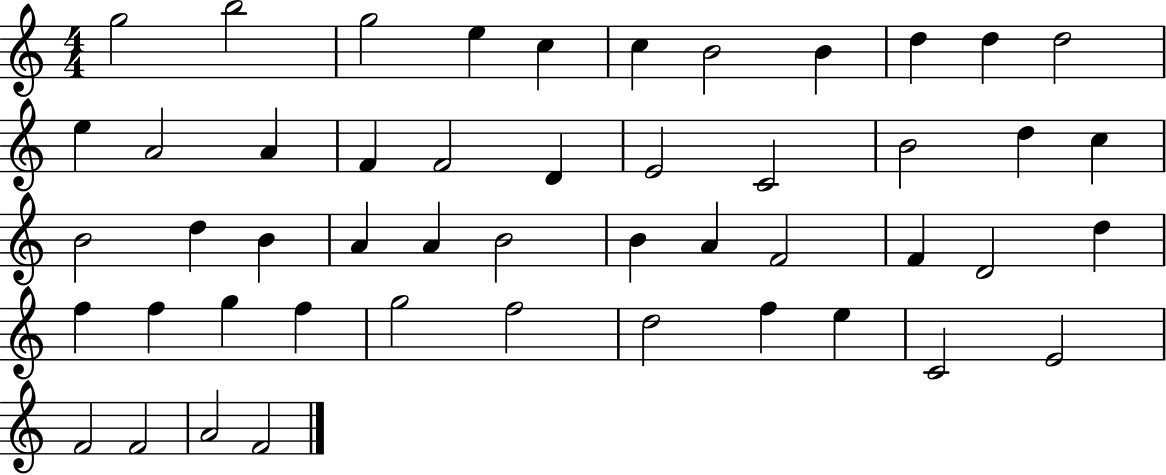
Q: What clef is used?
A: treble